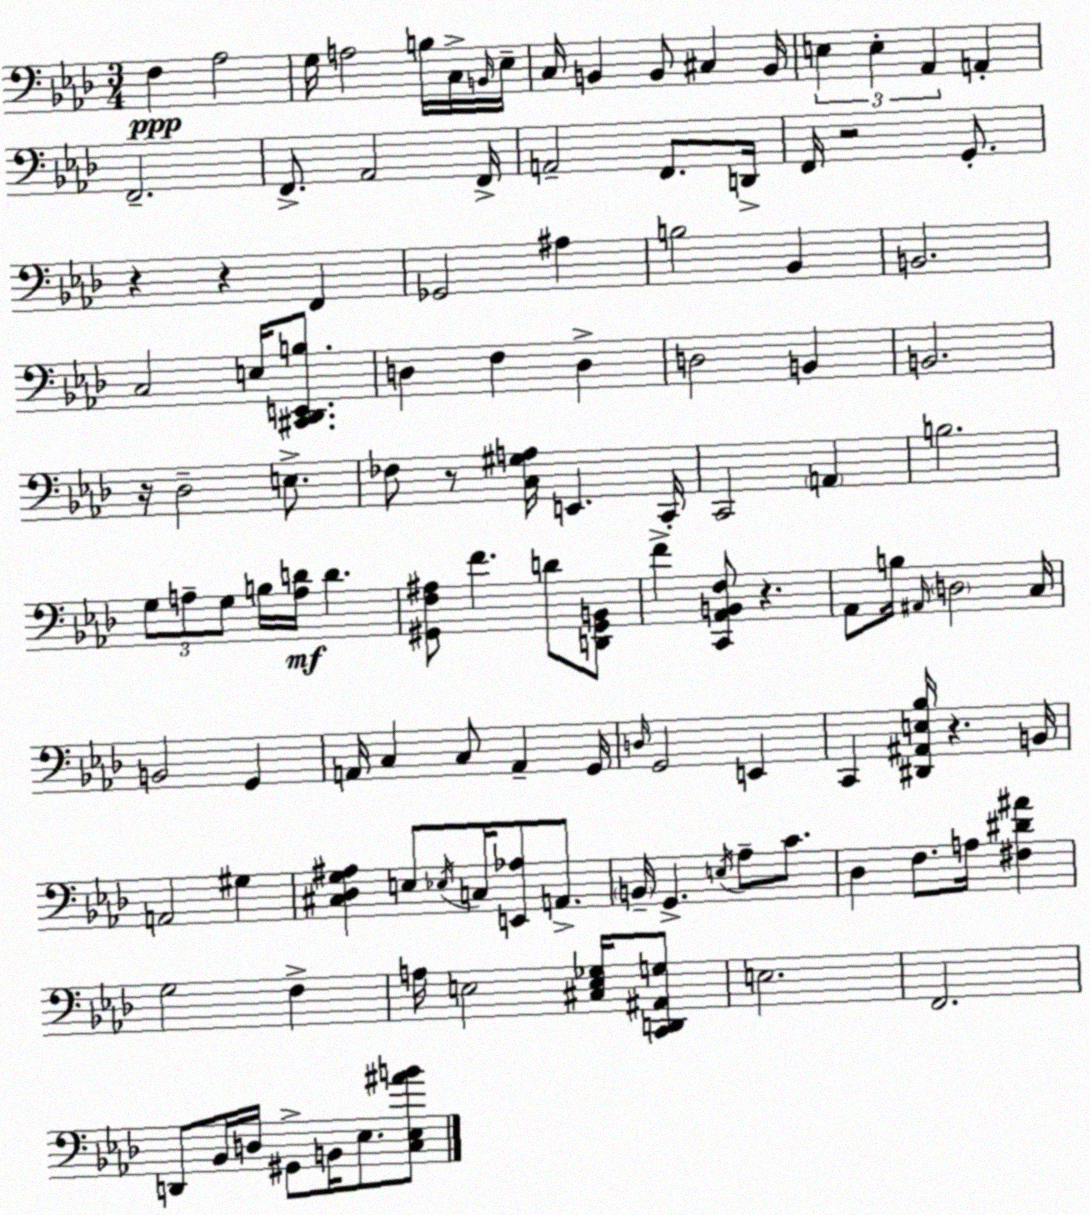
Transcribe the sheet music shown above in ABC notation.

X:1
T:
M:3/4
L:1/8
K:Fm clef=bass
!ppp!F,2 A,4 | G,/2 =A,4 =B,/2 !accent!C,/2 {=B,,/2} !tenuto!E,/2 | C,/2 =B,,2 =B,, ^C,2 =B,,/2 | (3=E,2 .=E,2 A,,2 .=A,,2 |
!tenuto!F,,6 | !accent!F,,3/2 A,,4 !accent!F,,/2 | !tenuto!=A,,4 F,,3/2 !accent!=D,,/2 | F,,/2 z4 .G,,3/2 |
z2 z2 F,,2 | _G,,4 ^A,2 | =B,4 _B,,2 | =B,,6 |
C,4 =E,/2 [^C,,D,,=E,,=B,]3/2 | =D,2 F,2 !accent!=D,2 | =D,4 =B,,2 | =B,,6 |
z/2 !tenuto!D,4 !accent!=E,3/2 | _F, z [C,^G,=A,]/2 =E,,3 .C,,/2 | C,,4 =A,,2 | =B,6 |
(3G, !tenuto!=A, G, =B,/2 !mf![=A,=D]/2 =D3 | [^G,,F,^A,] F3 =D [=D,,^G,,=B,,] | !accent!F2 [C,,A,,=B,,F,] z3 | A,, =B,/2 {^A,,/2} =D,4 C,/2 |
=B,,4 G,,2 | =A,,/2 C,2 C, !tenuto!=A,,2 G,,/2 | {=D,/2} G,,4 =E,,2 | C,,2 [^D,,^A,,=E,B,]/2 z3 =B,,/2 |
=A,,4 ^G,2 | [^C,D,G,^A,]2 =E, {/_E,/2} =C,/2 [=E,,_A,] !accent!=A,,3/2 | !tenuto!=B,,/2 !accent!G,,3 {/=E,/2} !tenuto!A, C3/2 | D,2 F,3/2 =A,/2 [^F,^D^A]2 |
G,4 !accent!F,2 | =A,/2 =E,4 [^C,=E,_G,]/2 [=C,,=D,,^A,,=G,] | =E,6 | F,,6 |
=D,, B,,/2 =D,/2 !accent!^G,, =B,,/2 E,3/2 [C,E,^A=B] |]